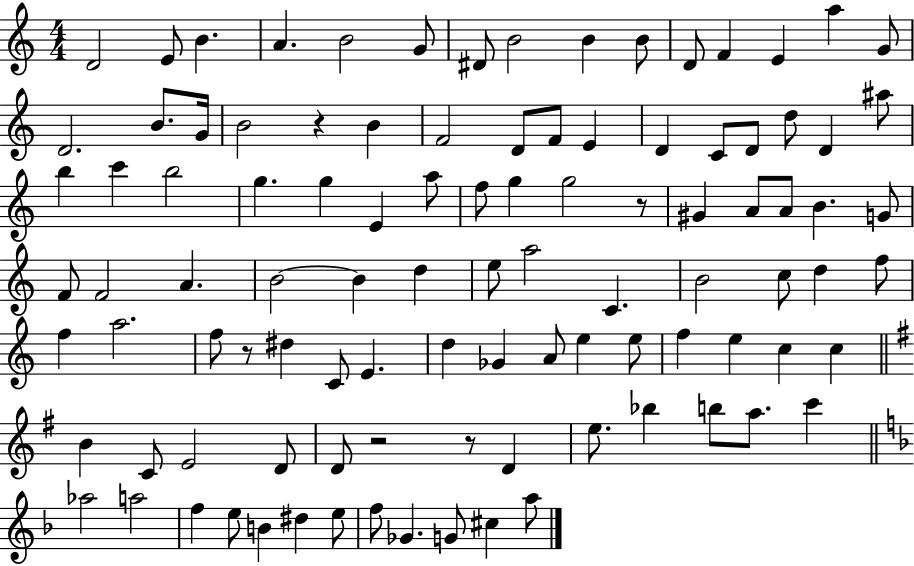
X:1
T:
M:4/4
L:1/8
K:C
D4 E B3 | A3 B4 G | ^D B4 B2 B | D F2 E2 a2 G |
D6 B3/2 G/2 | B4 z2 B2 | F4 D F E2 | D2 C D d D2 ^a |
b2 c'2 b4 | g3 g2 E2 a | f g2 g4 z | ^G2 A A B3 =G |
F F4 A3 | B4- B2 d2 | e a4 C3 | B4 c d2 f |
f2 a6 | f z ^d2 C E3 | d2 _G2 A e2 e | f2 e2 c2 c2 ||
K:G
B2 C E4 D | D z4 z D2 | e3/2 _b2 =b a3/2 c'2 ||
K:Dm
_a4 =a4 | f2 e =B2 ^d2 e | f _G3 =G ^c2 a |]